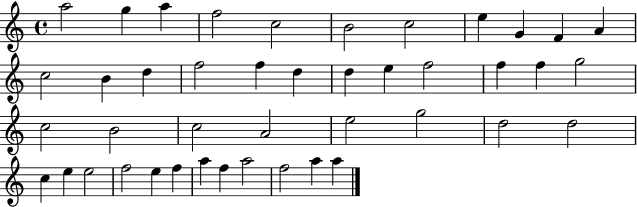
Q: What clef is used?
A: treble